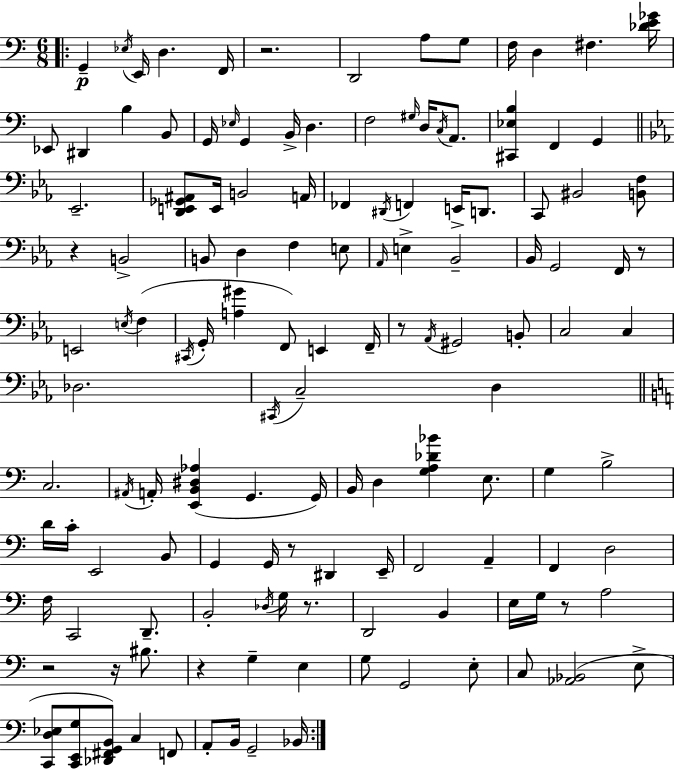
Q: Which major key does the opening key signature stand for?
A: C major